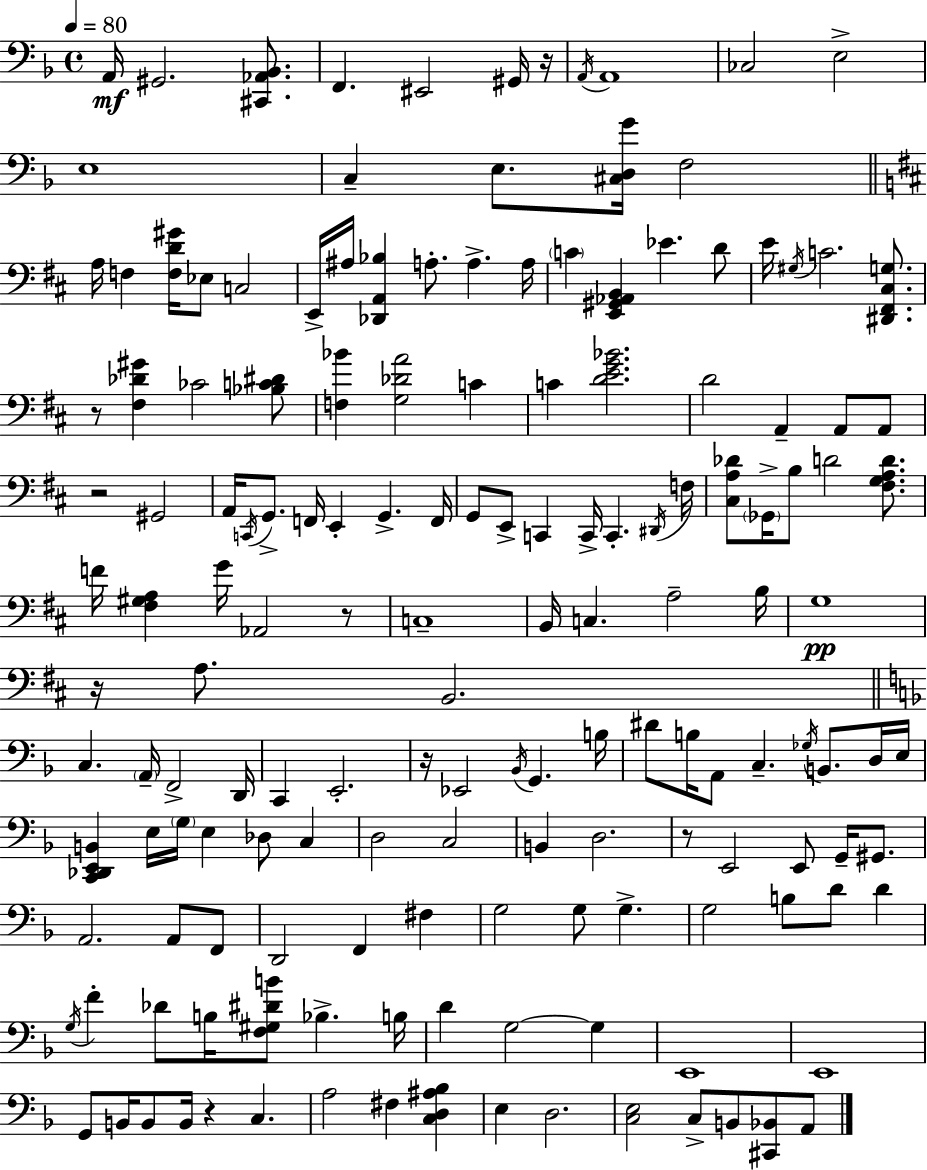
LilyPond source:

{
  \clef bass
  \time 4/4
  \defaultTimeSignature
  \key d \minor
  \tempo 4 = 80
  a,16\mf gis,2. <cis, aes, bes,>8. | f,4. eis,2 gis,16 r16 | \acciaccatura { a,16 } a,1 | ces2 e2-> | \break e1 | c4-- e8. <cis d g'>16 f2 | \bar "||" \break \key d \major a16 f4 <f d' gis'>16 ees8 c2 | e,16-> ais16 <des, a, bes>4 a8.-. a4.-> a16 | \parenthesize c'4 <e, gis, aes, b,>4 ees'4. d'8 | e'16 \acciaccatura { gis16 } c'2. <dis, fis, cis g>8. | \break r8 <fis des' gis'>4 ces'2 <bes c' dis'>8 | <f bes'>4 <g des' a'>2 c'4 | c'4 <d' e' g' bes'>2. | d'2 a,4-- a,8 a,8 | \break r2 gis,2 | a,16 \acciaccatura { c,16 } g,8.-> f,16 e,4-. g,4.-> f,16 | g,8 e,8-> c,4 c,16-> c,4.-. \acciaccatura { dis,16 } f16 | <cis a des'>8 \parenthesize ges,16-> b8 d'2 <fis g a d'>8. | \break f'16 <fis gis a>4 g'16 aes,2 r8 | c1-- | b,16 c4. a2-- b16 | g1\pp | \break r16 a8. b,2. | \bar "||" \break \key f \major c4. \parenthesize a,16-- f,2-> d,16 | c,4 e,2.-. | r16 ees,2 \acciaccatura { bes,16 } g,4. b16 | dis'8 b16 a,8 c4.-- \acciaccatura { ges16 } b,8. d16 e16 | \break <c, des, e, b,>4 e16 \parenthesize g16 e4 des8 c4 | d2 c2 | b,4 d2. | r8 e,2 e,8 g,16-- gis,8. | \break a,2. a,8 f,8 | d,2 f,4 fis4 | g2 g8 g4.-> | g2 b8 d'8 d'4 | \break \acciaccatura { g16 } f'4-. des'8 b16 <f gis dis' b'>8 bes4.-> b16 | d'4 g2~ g4 | e,1 | e,1 | \break g,8 b,16 b,8 b,16 r4 c4. | a2 fis4 <c d ais bes>4 | e4 d2. | <c e>2 c8-> b,8 <cis, bes,>8 a,8 | \break \bar "|."
}